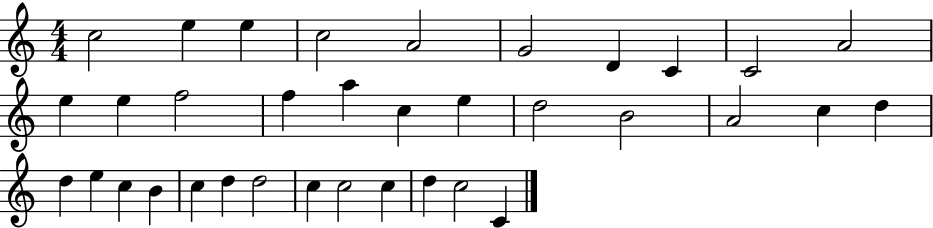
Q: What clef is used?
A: treble